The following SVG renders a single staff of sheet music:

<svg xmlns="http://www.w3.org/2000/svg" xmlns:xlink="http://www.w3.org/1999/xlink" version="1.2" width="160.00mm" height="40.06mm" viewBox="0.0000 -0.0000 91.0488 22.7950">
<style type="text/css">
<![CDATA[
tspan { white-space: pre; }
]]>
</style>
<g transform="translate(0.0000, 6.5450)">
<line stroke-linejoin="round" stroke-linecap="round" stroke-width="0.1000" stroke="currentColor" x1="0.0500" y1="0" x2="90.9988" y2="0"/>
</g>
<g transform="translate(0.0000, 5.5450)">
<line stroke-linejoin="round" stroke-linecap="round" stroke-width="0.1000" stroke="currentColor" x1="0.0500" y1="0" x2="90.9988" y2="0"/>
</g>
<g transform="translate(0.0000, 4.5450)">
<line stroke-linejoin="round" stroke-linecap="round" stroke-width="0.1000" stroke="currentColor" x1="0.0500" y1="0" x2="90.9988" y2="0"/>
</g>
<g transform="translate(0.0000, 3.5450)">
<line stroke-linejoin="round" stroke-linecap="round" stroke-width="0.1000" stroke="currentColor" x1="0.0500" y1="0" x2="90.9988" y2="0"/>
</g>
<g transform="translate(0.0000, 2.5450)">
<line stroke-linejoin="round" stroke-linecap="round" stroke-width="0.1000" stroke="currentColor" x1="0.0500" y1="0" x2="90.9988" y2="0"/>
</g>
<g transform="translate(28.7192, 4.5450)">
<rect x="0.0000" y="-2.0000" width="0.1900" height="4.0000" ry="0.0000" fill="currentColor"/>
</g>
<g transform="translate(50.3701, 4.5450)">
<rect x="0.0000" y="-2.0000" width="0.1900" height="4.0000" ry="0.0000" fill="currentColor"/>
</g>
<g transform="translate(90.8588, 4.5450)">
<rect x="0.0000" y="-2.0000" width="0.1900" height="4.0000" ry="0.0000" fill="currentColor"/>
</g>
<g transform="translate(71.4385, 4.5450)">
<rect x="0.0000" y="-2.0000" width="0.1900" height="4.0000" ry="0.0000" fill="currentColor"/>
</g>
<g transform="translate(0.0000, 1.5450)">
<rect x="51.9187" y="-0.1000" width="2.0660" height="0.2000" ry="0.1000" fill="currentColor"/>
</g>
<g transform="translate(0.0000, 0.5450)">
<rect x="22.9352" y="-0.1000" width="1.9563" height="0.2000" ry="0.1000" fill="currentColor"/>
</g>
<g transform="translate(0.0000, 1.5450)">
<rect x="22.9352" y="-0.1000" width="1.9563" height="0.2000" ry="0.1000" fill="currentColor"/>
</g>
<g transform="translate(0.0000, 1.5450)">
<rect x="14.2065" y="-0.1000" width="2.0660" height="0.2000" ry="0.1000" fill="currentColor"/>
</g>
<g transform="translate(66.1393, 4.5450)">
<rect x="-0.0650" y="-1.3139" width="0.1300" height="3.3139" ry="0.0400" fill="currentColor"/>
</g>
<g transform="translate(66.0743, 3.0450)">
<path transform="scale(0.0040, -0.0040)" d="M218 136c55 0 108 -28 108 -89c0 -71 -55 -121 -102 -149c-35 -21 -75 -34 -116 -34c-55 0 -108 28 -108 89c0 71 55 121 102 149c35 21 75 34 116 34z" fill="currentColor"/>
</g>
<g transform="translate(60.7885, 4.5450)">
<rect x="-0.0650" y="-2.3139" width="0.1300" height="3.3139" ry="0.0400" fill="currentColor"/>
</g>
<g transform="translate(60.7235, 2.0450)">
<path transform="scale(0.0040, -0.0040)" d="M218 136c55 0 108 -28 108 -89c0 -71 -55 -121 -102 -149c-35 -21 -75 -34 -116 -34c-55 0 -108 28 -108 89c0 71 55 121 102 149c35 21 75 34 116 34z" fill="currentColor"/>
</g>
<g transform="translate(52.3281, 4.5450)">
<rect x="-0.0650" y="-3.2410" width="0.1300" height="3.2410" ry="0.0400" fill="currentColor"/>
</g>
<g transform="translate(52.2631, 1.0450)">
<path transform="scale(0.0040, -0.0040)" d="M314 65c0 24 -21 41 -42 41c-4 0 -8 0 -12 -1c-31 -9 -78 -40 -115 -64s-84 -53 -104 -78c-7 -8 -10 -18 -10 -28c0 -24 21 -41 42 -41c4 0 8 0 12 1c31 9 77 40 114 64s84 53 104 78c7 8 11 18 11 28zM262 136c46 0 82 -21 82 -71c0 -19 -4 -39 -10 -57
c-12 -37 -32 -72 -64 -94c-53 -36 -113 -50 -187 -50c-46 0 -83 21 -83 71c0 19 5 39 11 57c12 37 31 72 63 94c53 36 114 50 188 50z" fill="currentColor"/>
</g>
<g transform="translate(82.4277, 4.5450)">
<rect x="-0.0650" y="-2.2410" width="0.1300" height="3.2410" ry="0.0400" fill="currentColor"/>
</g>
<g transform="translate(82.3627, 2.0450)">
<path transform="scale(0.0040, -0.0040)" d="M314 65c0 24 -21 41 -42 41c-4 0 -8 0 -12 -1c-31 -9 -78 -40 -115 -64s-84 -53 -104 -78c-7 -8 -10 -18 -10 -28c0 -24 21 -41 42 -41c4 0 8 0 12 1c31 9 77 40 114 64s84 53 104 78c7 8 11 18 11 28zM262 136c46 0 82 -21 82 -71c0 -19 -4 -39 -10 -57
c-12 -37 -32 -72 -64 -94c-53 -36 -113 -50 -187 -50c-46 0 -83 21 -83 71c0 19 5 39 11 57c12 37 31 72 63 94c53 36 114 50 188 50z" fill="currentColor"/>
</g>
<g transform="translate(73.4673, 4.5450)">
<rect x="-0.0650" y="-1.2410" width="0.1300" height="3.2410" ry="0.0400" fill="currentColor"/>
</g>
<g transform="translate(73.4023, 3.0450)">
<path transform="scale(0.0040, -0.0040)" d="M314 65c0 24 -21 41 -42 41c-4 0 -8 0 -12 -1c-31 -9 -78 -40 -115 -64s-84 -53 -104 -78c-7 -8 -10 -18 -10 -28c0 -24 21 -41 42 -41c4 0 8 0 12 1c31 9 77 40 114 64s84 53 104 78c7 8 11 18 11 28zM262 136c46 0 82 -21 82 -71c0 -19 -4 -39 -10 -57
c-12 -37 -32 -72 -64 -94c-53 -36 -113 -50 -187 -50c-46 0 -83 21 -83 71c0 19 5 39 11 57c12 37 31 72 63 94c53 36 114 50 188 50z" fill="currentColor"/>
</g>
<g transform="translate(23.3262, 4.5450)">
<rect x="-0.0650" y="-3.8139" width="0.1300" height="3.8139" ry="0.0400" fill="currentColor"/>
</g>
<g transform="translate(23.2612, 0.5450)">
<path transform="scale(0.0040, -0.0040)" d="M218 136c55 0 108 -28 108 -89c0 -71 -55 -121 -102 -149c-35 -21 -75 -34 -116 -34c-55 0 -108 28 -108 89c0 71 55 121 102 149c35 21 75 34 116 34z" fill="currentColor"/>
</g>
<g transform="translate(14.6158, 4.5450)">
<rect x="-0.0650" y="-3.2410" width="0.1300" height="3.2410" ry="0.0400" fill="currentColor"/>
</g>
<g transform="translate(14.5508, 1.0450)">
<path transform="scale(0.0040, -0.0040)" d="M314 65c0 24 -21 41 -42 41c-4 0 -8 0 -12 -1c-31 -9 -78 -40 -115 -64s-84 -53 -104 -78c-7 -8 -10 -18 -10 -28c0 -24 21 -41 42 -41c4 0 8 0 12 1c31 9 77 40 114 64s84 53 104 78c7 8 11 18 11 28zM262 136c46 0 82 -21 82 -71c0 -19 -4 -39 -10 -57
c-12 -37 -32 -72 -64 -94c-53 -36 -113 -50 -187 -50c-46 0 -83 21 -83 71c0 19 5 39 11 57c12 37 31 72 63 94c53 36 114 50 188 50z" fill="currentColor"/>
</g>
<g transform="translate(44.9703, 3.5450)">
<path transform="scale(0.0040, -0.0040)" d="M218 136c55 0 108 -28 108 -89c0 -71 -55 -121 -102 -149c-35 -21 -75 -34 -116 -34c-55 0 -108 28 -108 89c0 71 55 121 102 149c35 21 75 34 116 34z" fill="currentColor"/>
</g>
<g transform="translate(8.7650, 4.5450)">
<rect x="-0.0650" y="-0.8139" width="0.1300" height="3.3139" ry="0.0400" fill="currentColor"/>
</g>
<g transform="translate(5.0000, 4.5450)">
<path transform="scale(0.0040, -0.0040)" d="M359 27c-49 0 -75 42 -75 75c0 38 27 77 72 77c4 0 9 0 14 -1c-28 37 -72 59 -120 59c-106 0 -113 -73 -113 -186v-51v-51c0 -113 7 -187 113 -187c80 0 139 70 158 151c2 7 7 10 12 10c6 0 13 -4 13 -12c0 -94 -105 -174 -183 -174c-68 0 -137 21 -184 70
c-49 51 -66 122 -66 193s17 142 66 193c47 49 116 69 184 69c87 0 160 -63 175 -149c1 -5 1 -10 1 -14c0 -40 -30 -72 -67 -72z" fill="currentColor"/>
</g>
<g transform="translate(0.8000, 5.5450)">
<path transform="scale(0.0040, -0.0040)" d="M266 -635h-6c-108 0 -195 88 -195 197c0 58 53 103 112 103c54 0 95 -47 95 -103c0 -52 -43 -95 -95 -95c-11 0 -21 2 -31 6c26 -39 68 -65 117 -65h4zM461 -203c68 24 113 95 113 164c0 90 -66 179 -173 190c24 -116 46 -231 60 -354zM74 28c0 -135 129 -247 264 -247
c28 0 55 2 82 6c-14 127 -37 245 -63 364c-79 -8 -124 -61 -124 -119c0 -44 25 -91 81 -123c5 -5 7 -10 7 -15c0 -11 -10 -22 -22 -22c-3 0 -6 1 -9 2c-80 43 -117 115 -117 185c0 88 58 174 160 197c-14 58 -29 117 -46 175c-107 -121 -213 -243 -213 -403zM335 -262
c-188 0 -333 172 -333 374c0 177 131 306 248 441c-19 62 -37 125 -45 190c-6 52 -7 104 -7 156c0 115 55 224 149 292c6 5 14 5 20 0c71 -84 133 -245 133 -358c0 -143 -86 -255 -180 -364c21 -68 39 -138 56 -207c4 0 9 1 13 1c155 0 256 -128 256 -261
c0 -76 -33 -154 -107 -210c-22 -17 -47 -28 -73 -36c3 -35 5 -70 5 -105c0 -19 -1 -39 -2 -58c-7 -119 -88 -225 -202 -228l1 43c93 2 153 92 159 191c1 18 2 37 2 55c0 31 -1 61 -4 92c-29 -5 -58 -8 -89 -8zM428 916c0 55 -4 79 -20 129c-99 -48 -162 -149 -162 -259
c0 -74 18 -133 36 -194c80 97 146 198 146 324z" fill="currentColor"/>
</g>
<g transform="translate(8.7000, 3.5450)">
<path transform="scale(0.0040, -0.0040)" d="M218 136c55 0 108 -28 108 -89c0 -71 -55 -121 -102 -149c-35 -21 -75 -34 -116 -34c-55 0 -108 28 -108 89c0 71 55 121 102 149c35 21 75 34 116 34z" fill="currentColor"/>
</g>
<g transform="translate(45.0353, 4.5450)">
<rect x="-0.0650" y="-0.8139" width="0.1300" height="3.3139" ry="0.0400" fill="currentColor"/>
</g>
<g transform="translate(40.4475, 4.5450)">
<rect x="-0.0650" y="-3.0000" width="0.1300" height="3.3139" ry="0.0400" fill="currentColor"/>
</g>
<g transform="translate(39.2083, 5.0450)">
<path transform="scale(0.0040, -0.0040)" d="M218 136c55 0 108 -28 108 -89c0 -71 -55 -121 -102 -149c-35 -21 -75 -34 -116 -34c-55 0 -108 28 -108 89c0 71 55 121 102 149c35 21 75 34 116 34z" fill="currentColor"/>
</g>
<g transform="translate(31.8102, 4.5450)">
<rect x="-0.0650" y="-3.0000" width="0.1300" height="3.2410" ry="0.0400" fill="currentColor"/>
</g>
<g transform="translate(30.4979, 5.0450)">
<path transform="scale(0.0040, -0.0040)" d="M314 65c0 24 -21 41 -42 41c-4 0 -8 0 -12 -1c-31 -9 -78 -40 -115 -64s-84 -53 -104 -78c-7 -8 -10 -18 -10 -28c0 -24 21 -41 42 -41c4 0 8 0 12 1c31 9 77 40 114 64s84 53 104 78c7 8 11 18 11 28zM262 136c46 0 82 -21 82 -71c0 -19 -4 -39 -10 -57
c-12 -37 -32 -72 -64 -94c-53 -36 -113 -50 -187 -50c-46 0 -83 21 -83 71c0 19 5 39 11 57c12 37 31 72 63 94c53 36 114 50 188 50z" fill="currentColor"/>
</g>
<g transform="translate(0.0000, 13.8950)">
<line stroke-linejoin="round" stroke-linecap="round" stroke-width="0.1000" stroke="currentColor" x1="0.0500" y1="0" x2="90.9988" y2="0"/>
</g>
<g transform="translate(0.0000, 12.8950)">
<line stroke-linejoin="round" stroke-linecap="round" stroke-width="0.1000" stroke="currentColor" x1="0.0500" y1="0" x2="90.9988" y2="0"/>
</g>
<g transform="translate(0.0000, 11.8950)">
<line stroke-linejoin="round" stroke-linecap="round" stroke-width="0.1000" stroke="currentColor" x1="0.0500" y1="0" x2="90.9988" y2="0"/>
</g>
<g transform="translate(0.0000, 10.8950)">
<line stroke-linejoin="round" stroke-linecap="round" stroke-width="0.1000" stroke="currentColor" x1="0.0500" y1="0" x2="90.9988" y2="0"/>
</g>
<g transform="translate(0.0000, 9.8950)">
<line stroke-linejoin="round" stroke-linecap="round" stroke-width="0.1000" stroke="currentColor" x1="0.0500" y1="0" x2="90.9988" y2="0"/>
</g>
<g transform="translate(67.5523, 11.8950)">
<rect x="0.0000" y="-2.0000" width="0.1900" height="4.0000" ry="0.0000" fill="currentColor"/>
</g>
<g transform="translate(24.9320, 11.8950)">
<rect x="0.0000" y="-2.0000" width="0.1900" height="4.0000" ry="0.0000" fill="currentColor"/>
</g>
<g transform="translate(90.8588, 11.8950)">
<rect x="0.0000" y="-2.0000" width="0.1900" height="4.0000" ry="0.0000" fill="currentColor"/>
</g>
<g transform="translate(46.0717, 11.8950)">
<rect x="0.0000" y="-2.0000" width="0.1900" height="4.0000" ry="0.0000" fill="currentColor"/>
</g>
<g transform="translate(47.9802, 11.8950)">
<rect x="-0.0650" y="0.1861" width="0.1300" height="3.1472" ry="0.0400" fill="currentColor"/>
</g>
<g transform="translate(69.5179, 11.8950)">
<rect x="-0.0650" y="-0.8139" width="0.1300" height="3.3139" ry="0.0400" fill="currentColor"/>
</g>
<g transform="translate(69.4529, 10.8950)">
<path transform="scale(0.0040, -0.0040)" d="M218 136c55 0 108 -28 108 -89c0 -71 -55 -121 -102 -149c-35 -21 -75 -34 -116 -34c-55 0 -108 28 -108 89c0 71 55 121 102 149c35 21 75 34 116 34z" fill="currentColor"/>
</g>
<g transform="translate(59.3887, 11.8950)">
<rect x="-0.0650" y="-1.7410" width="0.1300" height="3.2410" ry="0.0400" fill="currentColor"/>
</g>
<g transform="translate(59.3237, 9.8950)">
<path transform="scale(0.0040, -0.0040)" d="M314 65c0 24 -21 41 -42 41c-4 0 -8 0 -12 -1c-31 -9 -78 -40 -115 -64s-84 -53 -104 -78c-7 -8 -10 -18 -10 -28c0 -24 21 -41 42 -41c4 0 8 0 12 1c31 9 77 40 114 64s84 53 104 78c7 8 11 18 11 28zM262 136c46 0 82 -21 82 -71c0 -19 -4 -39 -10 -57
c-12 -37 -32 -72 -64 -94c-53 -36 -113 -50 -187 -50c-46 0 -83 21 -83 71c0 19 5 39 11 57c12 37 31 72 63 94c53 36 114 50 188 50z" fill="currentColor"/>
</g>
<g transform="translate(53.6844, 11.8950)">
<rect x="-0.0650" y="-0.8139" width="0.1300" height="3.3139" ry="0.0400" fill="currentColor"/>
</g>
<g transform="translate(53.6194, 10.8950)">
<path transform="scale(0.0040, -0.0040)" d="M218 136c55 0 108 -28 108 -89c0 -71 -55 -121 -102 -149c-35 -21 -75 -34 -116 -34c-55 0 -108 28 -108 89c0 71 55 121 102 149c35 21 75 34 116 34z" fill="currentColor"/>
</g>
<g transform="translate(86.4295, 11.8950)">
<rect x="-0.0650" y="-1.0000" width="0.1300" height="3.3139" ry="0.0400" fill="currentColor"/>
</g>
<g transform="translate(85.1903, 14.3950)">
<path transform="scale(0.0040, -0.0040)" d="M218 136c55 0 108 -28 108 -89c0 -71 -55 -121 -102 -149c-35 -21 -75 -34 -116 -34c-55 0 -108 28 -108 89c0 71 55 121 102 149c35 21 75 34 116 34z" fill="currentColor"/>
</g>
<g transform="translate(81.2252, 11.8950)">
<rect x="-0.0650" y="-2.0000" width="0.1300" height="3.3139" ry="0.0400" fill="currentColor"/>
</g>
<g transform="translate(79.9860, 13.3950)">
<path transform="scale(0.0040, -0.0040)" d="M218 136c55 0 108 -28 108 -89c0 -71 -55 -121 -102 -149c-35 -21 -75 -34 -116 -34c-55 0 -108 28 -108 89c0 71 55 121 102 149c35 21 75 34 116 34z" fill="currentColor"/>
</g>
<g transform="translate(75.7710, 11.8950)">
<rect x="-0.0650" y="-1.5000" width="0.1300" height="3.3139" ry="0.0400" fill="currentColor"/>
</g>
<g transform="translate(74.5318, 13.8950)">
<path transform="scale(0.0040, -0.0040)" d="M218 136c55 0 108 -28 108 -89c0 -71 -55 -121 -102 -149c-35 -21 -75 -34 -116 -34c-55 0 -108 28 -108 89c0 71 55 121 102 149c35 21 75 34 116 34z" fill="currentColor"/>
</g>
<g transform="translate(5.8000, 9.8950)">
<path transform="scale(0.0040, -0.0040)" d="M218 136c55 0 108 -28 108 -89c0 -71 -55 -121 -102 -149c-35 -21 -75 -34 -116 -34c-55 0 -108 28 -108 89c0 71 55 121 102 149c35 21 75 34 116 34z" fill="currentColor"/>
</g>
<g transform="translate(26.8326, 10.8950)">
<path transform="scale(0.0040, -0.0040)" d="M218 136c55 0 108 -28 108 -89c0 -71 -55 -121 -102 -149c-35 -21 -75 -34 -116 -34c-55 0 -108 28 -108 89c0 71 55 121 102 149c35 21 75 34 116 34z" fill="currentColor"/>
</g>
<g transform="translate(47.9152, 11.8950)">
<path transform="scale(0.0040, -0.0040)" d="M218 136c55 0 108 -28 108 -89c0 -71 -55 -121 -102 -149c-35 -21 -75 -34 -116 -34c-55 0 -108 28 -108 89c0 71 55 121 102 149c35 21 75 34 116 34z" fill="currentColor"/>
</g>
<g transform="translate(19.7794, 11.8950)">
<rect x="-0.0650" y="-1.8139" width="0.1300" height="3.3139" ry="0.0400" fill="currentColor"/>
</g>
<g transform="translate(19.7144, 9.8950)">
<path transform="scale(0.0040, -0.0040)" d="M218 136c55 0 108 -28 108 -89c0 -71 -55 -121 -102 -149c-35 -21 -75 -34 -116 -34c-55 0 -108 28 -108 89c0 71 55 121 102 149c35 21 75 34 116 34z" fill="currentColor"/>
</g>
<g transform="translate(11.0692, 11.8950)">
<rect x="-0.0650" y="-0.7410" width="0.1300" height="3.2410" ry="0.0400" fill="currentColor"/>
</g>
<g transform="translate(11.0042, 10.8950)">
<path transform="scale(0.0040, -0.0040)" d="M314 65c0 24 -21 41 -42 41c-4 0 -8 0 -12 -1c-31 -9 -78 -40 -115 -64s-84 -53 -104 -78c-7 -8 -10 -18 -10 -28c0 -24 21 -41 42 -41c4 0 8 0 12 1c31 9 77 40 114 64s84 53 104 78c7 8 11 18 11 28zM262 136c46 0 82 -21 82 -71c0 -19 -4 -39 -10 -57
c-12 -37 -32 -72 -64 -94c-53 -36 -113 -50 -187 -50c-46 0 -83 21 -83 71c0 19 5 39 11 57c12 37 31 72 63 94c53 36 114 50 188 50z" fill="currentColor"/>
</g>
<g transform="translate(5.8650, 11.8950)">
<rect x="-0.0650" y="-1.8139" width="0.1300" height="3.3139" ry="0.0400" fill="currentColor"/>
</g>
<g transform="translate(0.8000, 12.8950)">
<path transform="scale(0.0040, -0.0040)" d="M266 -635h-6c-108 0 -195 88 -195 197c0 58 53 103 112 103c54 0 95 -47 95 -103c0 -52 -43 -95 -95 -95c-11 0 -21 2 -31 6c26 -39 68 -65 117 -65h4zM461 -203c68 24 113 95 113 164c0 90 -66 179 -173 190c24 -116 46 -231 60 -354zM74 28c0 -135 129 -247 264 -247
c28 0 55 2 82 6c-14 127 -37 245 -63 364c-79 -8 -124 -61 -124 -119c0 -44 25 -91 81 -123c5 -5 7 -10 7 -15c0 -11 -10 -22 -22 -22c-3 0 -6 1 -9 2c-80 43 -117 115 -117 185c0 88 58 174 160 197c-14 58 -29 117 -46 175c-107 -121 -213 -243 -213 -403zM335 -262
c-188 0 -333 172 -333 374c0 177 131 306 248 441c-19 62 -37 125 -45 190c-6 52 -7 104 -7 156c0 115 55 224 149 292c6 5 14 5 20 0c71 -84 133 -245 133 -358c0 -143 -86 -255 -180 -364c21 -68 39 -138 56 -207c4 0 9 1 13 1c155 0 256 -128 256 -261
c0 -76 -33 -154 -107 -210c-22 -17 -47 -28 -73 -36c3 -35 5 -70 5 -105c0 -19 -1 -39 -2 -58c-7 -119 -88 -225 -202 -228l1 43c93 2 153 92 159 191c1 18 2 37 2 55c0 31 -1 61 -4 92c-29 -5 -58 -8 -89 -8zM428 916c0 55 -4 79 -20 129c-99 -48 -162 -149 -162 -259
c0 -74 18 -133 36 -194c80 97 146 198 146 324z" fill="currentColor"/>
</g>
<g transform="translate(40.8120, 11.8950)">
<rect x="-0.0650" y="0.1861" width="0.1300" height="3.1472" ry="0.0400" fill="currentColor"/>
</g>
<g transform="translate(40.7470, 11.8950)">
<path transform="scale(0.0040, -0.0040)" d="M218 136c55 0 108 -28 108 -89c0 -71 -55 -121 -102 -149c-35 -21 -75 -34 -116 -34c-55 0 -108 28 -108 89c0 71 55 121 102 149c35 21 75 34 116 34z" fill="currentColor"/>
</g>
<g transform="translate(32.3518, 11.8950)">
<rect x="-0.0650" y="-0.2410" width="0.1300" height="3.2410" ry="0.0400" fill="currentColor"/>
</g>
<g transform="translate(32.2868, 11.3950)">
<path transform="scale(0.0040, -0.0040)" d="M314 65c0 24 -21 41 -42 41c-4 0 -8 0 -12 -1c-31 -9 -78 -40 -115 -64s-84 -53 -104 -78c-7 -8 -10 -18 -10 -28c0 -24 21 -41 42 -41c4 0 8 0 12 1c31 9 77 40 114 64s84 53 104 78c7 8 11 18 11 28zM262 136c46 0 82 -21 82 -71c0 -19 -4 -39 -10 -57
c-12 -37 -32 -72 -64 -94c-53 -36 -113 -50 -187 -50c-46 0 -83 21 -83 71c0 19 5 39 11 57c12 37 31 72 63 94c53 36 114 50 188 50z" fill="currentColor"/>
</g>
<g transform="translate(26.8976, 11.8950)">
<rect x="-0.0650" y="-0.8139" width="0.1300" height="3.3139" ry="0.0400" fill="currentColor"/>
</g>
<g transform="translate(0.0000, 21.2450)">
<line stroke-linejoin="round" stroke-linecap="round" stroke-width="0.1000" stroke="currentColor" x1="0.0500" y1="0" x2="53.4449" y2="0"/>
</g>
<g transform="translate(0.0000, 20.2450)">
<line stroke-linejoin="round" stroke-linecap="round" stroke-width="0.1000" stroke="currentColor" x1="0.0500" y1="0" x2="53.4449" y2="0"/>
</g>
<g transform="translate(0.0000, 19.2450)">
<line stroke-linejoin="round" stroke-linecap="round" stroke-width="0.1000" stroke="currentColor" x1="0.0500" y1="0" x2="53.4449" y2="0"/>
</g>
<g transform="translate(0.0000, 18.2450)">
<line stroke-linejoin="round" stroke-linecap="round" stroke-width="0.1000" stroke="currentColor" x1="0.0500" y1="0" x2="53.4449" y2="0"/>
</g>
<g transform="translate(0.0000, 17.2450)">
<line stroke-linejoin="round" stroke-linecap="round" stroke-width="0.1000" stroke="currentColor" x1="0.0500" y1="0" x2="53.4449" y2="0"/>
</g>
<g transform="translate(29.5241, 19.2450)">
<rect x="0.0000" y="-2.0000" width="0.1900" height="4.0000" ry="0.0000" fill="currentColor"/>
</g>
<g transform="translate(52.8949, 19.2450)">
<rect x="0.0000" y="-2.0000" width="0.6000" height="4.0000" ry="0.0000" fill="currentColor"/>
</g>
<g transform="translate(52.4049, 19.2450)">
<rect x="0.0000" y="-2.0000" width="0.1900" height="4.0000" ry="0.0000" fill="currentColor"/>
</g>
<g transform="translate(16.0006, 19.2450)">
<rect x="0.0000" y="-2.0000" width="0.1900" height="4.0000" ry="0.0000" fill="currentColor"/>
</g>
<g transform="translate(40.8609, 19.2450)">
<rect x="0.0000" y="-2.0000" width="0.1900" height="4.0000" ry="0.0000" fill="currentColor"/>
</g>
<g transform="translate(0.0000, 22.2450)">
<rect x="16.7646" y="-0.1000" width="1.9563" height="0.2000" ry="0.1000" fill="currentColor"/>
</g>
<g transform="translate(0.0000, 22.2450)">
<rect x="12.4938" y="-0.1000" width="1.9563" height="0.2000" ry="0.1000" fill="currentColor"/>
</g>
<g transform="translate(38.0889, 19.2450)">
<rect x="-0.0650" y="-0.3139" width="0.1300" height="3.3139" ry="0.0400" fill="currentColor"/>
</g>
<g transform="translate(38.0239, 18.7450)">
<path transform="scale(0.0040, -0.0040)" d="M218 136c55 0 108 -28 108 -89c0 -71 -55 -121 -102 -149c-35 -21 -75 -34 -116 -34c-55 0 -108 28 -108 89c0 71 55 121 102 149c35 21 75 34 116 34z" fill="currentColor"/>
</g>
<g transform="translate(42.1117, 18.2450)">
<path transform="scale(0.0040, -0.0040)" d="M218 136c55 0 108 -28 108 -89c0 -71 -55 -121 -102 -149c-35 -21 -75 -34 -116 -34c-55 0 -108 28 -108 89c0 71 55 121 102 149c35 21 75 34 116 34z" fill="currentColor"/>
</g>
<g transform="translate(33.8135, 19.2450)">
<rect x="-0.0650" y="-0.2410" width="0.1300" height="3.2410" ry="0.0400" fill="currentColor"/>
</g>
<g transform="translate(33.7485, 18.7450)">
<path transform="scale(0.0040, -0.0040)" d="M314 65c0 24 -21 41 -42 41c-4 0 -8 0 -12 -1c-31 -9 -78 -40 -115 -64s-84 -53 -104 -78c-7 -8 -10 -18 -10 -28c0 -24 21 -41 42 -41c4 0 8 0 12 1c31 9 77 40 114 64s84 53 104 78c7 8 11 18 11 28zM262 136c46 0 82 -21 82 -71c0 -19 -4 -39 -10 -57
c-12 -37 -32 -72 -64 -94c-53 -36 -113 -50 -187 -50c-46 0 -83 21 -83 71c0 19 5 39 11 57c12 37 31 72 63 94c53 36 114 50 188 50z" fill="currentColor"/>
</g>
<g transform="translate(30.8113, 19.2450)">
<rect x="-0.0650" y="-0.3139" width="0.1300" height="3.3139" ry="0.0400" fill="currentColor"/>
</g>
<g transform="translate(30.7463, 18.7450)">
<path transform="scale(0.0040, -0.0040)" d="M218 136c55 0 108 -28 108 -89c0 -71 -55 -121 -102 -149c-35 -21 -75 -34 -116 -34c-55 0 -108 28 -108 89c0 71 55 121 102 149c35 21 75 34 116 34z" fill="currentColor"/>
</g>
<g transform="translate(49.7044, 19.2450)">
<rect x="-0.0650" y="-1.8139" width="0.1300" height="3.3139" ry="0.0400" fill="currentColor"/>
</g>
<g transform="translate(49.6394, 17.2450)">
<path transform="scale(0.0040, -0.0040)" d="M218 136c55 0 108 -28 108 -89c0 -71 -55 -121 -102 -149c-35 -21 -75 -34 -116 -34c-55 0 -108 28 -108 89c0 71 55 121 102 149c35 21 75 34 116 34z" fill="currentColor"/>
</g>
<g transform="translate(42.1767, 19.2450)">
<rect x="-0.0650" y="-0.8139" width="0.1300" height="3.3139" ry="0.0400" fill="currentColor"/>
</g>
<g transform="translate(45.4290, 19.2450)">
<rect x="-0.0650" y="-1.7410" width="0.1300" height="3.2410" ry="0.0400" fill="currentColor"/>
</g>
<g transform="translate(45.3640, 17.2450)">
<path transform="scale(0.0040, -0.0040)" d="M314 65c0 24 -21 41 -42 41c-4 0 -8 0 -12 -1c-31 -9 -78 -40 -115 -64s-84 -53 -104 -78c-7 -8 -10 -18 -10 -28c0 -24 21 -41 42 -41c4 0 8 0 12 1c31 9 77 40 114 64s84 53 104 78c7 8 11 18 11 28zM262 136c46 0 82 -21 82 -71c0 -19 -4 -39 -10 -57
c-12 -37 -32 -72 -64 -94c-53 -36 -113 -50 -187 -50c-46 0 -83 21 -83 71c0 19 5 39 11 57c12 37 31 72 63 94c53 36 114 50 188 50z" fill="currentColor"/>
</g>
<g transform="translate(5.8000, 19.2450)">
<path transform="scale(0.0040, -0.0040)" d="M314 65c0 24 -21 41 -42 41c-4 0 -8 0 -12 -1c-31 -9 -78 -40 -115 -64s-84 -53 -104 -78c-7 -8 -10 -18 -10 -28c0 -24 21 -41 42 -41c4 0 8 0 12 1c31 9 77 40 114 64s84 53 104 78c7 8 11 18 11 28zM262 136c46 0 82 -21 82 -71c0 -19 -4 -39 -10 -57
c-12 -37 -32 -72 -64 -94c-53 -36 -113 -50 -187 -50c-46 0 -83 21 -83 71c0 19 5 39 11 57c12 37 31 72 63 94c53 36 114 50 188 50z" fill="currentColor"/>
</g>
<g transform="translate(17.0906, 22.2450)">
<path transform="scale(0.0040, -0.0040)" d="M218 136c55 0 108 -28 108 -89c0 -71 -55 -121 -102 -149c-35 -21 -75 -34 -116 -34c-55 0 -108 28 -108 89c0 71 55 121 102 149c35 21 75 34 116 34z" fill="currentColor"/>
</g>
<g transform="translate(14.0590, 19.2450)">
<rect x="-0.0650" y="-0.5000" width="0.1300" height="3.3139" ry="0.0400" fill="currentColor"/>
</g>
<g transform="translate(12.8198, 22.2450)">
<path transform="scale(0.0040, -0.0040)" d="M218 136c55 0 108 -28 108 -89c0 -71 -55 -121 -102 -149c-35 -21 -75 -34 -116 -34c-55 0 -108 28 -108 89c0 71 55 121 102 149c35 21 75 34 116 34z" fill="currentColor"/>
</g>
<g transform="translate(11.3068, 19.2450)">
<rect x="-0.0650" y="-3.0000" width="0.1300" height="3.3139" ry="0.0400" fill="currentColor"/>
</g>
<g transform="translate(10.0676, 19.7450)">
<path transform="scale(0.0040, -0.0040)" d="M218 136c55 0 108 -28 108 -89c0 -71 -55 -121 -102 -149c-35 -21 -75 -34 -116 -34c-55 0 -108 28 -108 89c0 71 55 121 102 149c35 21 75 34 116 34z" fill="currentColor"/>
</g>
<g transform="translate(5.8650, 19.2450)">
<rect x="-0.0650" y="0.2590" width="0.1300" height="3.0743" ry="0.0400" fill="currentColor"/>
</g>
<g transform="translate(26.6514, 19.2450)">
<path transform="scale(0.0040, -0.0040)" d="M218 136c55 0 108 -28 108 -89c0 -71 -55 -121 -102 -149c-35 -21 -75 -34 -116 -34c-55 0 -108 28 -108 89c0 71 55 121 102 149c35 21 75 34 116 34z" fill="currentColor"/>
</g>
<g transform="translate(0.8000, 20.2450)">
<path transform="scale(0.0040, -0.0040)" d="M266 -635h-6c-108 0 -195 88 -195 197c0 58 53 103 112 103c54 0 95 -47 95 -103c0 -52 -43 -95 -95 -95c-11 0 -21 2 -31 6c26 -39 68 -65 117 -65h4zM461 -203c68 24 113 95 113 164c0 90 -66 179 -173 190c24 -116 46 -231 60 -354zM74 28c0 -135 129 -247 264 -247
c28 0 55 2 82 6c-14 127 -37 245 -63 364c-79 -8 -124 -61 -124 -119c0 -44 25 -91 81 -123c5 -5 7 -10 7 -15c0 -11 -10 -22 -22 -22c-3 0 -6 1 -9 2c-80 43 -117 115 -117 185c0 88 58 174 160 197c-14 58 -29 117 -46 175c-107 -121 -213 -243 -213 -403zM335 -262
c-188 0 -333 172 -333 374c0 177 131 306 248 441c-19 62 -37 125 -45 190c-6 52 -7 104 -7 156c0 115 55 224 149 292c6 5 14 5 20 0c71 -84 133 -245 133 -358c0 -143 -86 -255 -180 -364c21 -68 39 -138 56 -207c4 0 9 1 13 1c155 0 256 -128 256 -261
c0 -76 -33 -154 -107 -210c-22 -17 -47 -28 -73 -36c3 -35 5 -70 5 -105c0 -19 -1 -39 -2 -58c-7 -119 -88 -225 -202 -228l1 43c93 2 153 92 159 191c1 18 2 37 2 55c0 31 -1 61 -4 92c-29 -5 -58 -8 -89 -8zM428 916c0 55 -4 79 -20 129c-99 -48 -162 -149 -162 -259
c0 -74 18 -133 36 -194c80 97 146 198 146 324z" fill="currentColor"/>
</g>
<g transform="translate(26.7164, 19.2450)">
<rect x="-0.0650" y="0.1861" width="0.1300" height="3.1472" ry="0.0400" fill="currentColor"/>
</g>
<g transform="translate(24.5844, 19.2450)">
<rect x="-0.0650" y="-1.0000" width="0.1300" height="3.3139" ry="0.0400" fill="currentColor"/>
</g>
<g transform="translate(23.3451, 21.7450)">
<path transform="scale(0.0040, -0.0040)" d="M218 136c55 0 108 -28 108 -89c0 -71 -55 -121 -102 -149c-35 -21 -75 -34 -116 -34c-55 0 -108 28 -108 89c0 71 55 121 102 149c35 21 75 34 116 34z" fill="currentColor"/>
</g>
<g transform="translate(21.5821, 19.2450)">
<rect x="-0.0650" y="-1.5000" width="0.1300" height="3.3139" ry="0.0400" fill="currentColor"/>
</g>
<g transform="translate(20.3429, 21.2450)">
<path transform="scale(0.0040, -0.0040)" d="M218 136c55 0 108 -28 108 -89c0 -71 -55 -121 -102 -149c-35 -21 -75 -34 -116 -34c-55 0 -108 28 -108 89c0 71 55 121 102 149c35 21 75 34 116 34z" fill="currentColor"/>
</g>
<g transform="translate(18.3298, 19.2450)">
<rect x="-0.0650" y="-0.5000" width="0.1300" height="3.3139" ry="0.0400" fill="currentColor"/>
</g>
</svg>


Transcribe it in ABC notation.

X:1
T:
M:C
L:1/8
K:C
d2 b4 c'2 | A4 A2 d2 | b4 g2 e2 | e4 g4 |
f2 d4 f2 | d2 c4 B2 | B2 d2 f4 | d2 E2 F2 D2 |
B4 A2 C2 | C2 E2 D2 B2 | c2 c4 c2 | d2 f4 f2 |]